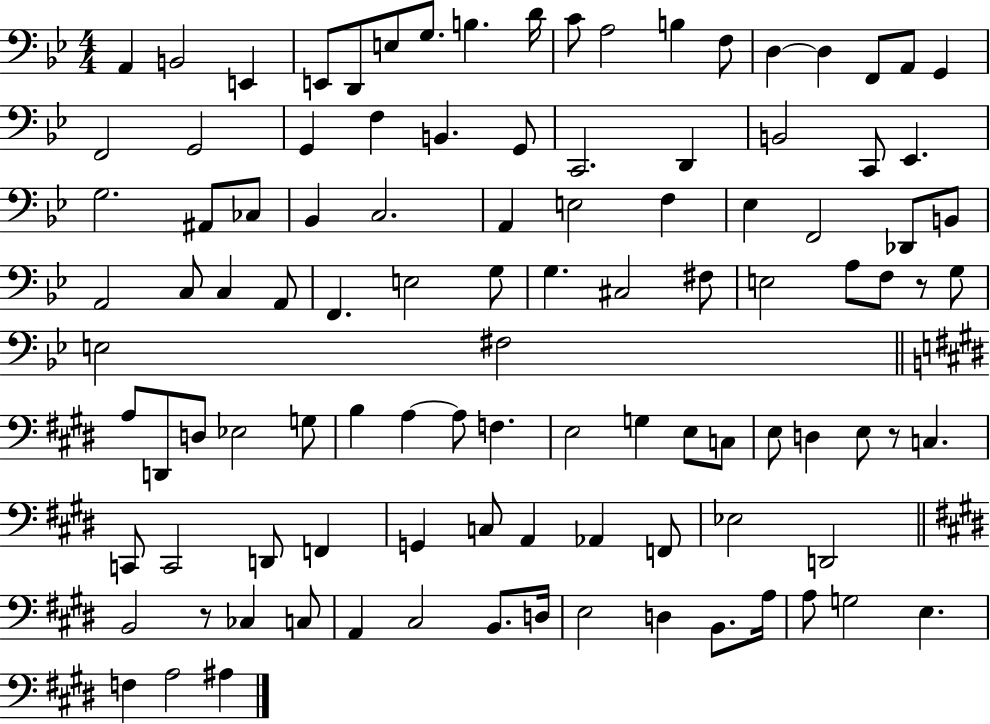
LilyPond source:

{
  \clef bass
  \numericTimeSignature
  \time 4/4
  \key bes \major
  a,4 b,2 e,4 | e,8 d,8 e8 g8. b4. d'16 | c'8 a2 b4 f8 | d4~ d4 f,8 a,8 g,4 | \break f,2 g,2 | g,4 f4 b,4. g,8 | c,2. d,4 | b,2 c,8 ees,4. | \break g2. ais,8 ces8 | bes,4 c2. | a,4 e2 f4 | ees4 f,2 des,8 b,8 | \break a,2 c8 c4 a,8 | f,4. e2 g8 | g4. cis2 fis8 | e2 a8 f8 r8 g8 | \break e2 fis2 | \bar "||" \break \key e \major a8 d,8 d8 ees2 g8 | b4 a4~ a8 f4. | e2 g4 e8 c8 | e8 d4 e8 r8 c4. | \break c,8 c,2 d,8 f,4 | g,4 c8 a,4 aes,4 f,8 | ees2 d,2 | \bar "||" \break \key e \major b,2 r8 ces4 c8 | a,4 cis2 b,8. d16 | e2 d4 b,8. a16 | a8 g2 e4. | \break f4 a2 ais4 | \bar "|."
}